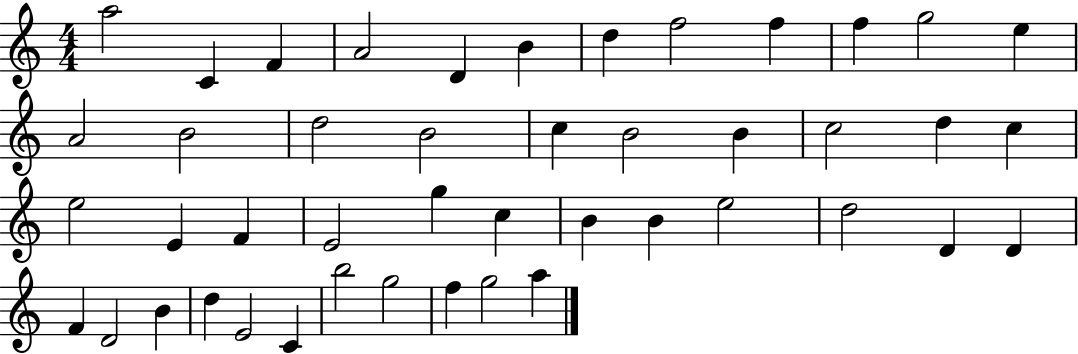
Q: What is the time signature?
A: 4/4